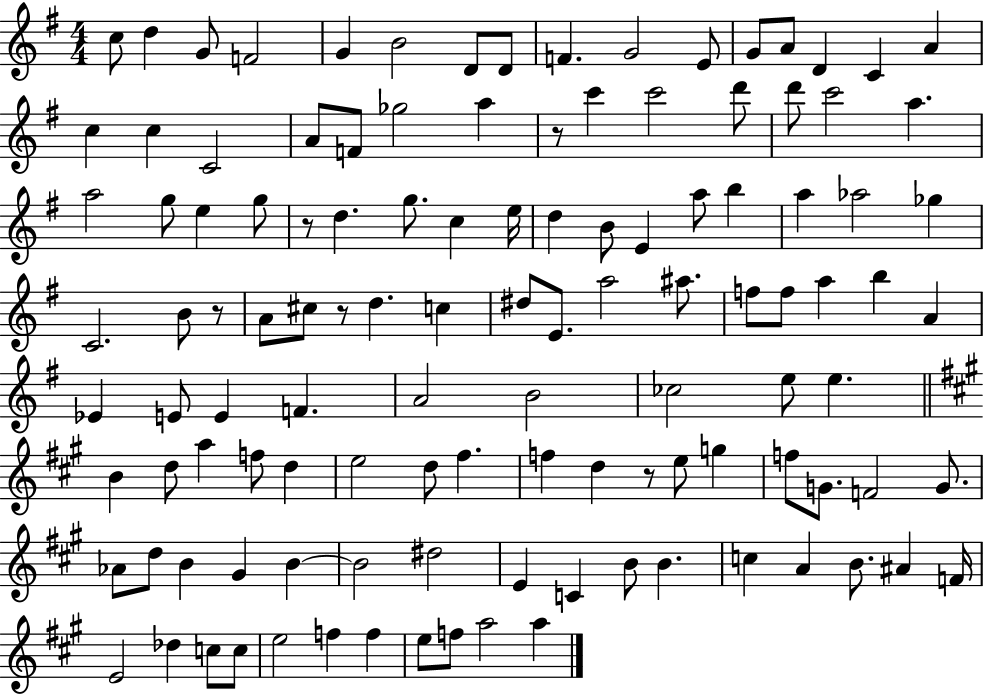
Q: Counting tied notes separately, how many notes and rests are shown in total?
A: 117